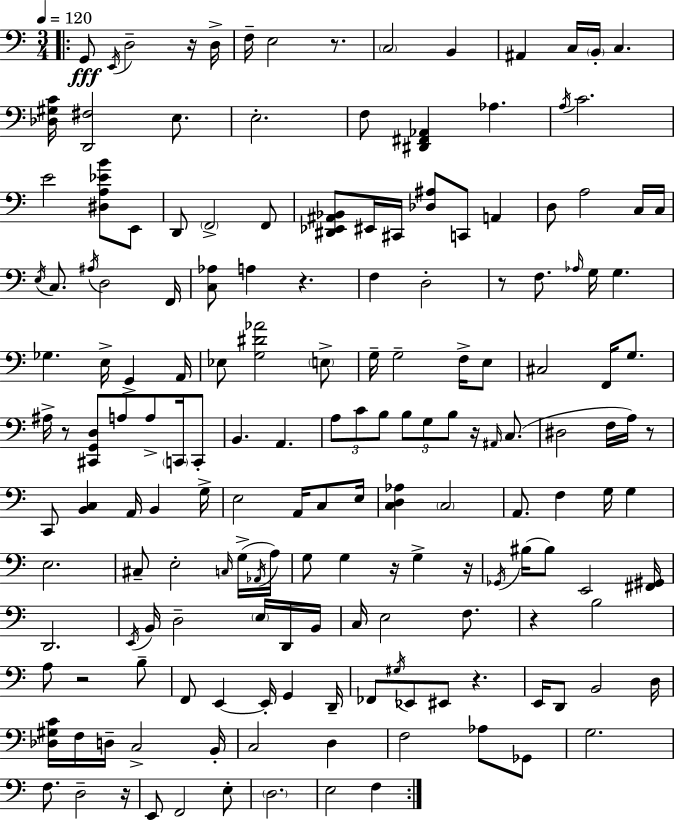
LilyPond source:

{
  \clef bass
  \numericTimeSignature
  \time 3/4
  \key c \major
  \tempo 4 = 120
  \repeat volta 2 { \bar ".|:" g,8\fff \acciaccatura { e,16 } d2-- r16 d16-> | f16-- e2 r8. | \parenthesize c2 b,4 | ais,4 c16 \parenthesize b,16-. c4. | \break <des gis c'>16 <d, fis>2 e8. | e2.-. | f8 <dis, fis, aes,>4 aes4. | \acciaccatura { a16 } c'2. | \break e'2 <dis a ees' b'>8 e,8 | d,8 \parenthesize f,2-> f,8 | <dis, ees, ais, bes,>8 eis,16 cis,16 <des ais>8 c,8 a,4 | d8 a2 c16 c16 | \break \acciaccatura { e16 } c8. \acciaccatura { ais16 } d2 f,16 | <c aes>8 a4 r4. | f4 d2-. | r8 f8. \grace { aes16 } g16 g4. | \break ges4. e16-> g,4-> a,16 | ees8 <g dis' aes'>2 \parenthesize e8-> | g16-- g2-- f16-> e8 | cis2 f,16 g8. | \break ais16-> r8 <cis, g, d>8 a8 a8-> \parenthesize c,16 c,8-. | b,4. a,4. | \tuplet 3/2 { a8 c'8 b8 } \tuplet 3/2 { b8 g8 b8 } r16 \grace { ais,16 }( c8. | dis2 f16 a16) r8 | \break c,8 <b, c>4 a,16 b,4 g16-> | e2 a,16 c8 e16 | <c d aes>4 \parenthesize c2 | a,8. f4 g16 g4 | \break e2. | cis8-- e2-. \grace { c16 } g16->( \acciaccatura { aes,16 } a16) | g8 g4 r16 g4-> r16 | \acciaccatura { ges,16 }( bis16 bis8) e,2 <fis, gis,>16 | \break d,2. | \acciaccatura { e,16 } b,16 d2-- \parenthesize e16 d,16 b,16 | c16 e2 f8. | r4 b2 | \break a8 r2 b8-- | f,8 e,4~ e,16-. g,4 d,16-- | fes,8 \acciaccatura { gis16 } ees,8 eis,8 r4. | e,16 d,8 b,2 d16 | \break <des gis c'>16 f16 d16-- c2-> b,16-. | c2 d4 | f2 aes8 ges,8 | g2. | \break f8. d2-- r16 | e,8 f,2 e8-. | \parenthesize d2. | e2 f4 | \break }
}